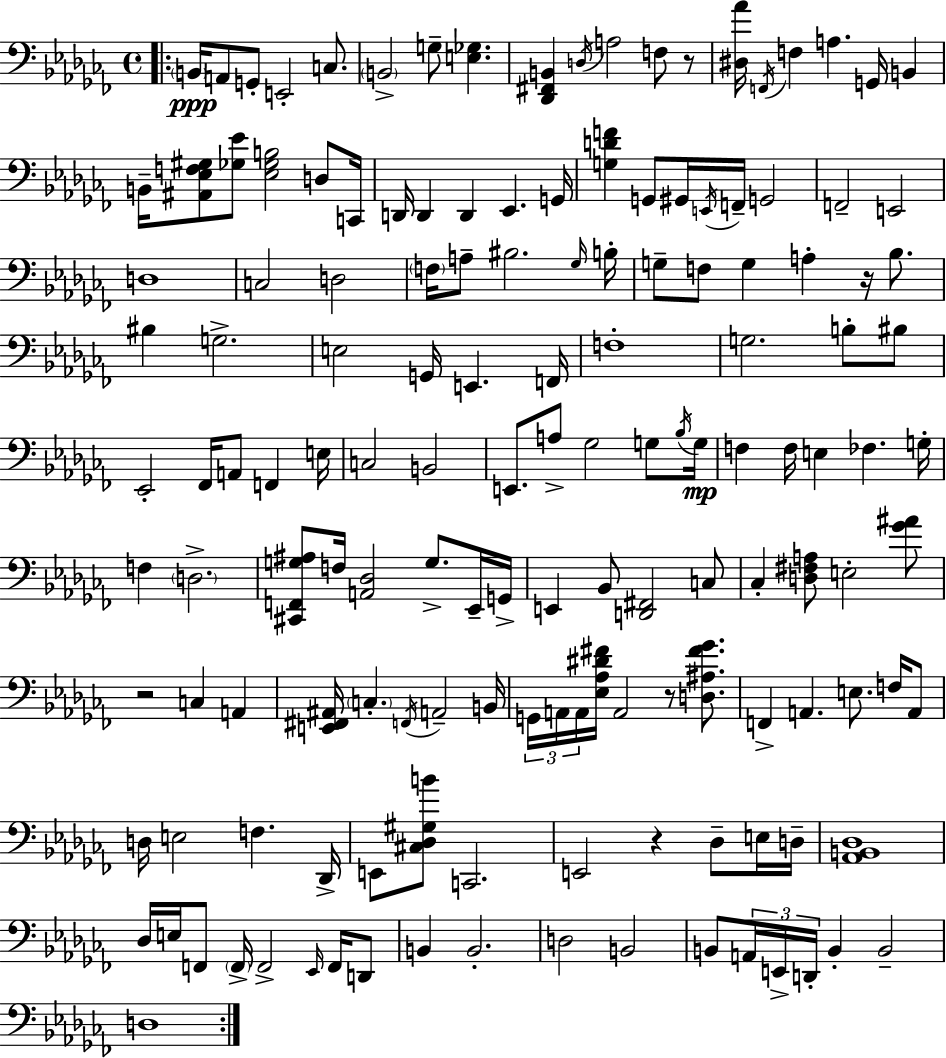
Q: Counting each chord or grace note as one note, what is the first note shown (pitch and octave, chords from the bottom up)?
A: B2